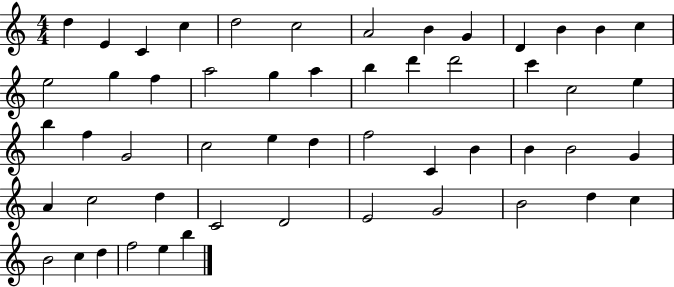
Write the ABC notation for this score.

X:1
T:
M:4/4
L:1/8
K:C
d2 E2 C2 c2 | d4 c4 | A4 B2 G2 | D2 B2 B2 c2 |
e4 g2 f2 | a4 g2 a2 | b2 d'2 d'4 | c'2 c4 e2 |
b2 f2 G4 | c4 e2 d2 | f4 C2 B2 | B2 B4 G2 |
A2 c4 d2 | C4 D4 | E4 G4 | B4 d2 c2 |
B4 c2 d2 | f4 e2 b2 |]